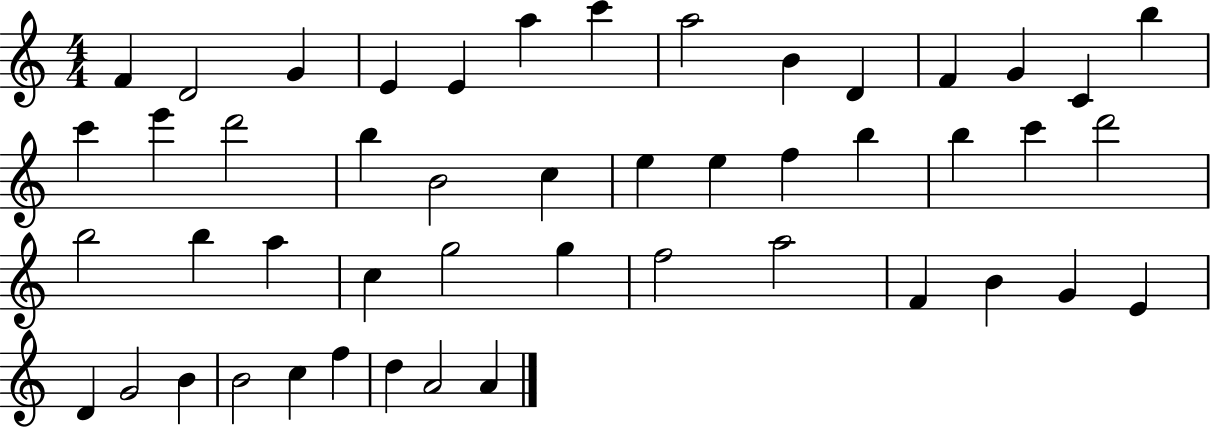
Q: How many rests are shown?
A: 0